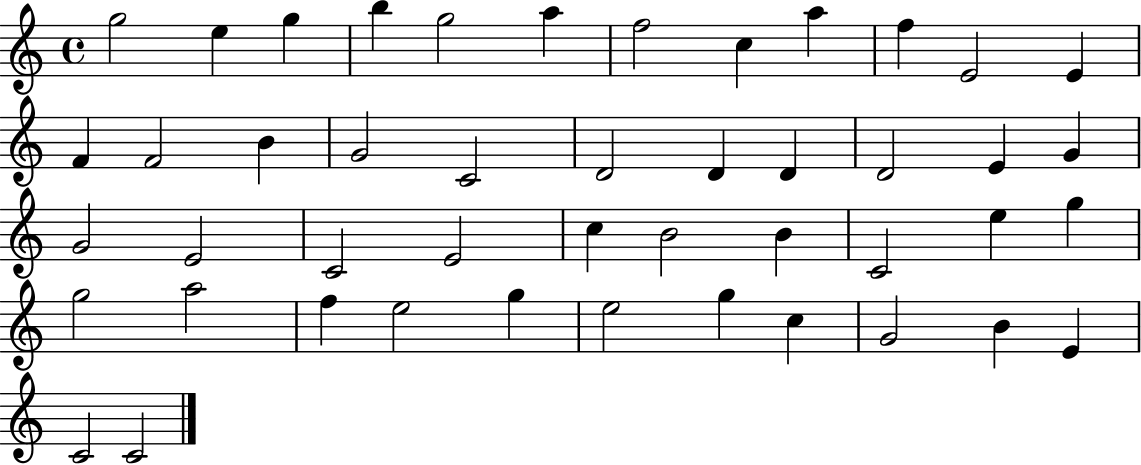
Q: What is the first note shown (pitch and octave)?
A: G5